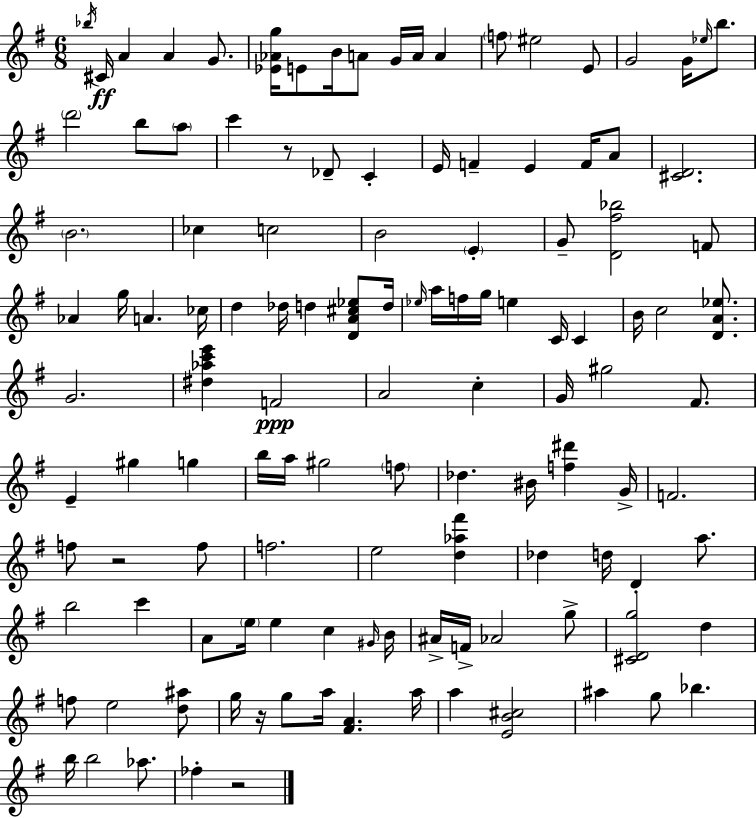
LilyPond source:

{
  \clef treble
  \numericTimeSignature
  \time 6/8
  \key g \major
  \acciaccatura { bes''16 }\ff cis'16 a'4 a'4 g'8. | <ees' aes' g''>16 e'8 b'16 a'8 g'16 a'16 a'4 | \parenthesize f''8 eis''2 e'8 | g'2 g'16 \grace { ees''16 } b''8. | \break \parenthesize d'''2 b''8 \parenthesize a''8 | c'''4 r8 des'8-- c'4-. | e'16 f'4-- e'4 f'16 a'8 | <cis' d'>2. | \break \parenthesize b'2. | ces''4 c''2 | b'2 \parenthesize e'4-. | g'8-- <d' fis'' bes''>2 f'8 | \break aes'4 g''16 a'4. ces''16 | d''4 des''16 d''4 <d' a' cis'' ees''>8 d''16 | \grace { ees''16 } a''16 f''16 g''16 e''4 c'16 c'4 | b'16 c''2 <d' a' ees''>8. | \break g'2. | <dis'' aes'' c''' e'''>4 f'2\ppp | a'2 c''4-. | g'16 gis''2 fis'8. | \break e'4-- gis''4 g''4 | b''16 a''16 gis''2 \parenthesize f''8 | des''4. bis'16 <f'' dis'''>4 g'16-> | f'2. | \break f''8 r2 f''8 | f''2. | e''2 <d'' aes'' fis'''>4 | des''4 d''16 d'4-. a''8. | \break b''2 c'''4 | a'8 \parenthesize e''16 e''4 c''4 \grace { gis'16 } b'16 | ais'16-> f'16-> aes'2 g''8-> | <cis' d' g''>2 d''4 | \break f''8 e''2 <d'' ais''>8 | g''16 r16 g''8 a''16 <fis' a'>4. a''16 | a''4 <e' b' cis''>2 | ais''4 g''8 bes''4. | \break b''16 b''2 aes''8. | fes''4-. r2 | \bar "|."
}